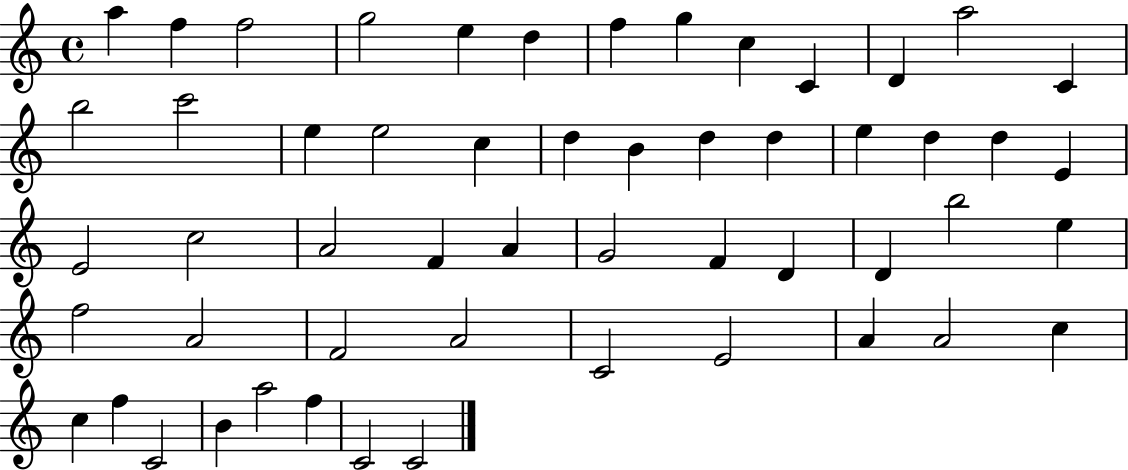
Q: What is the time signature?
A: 4/4